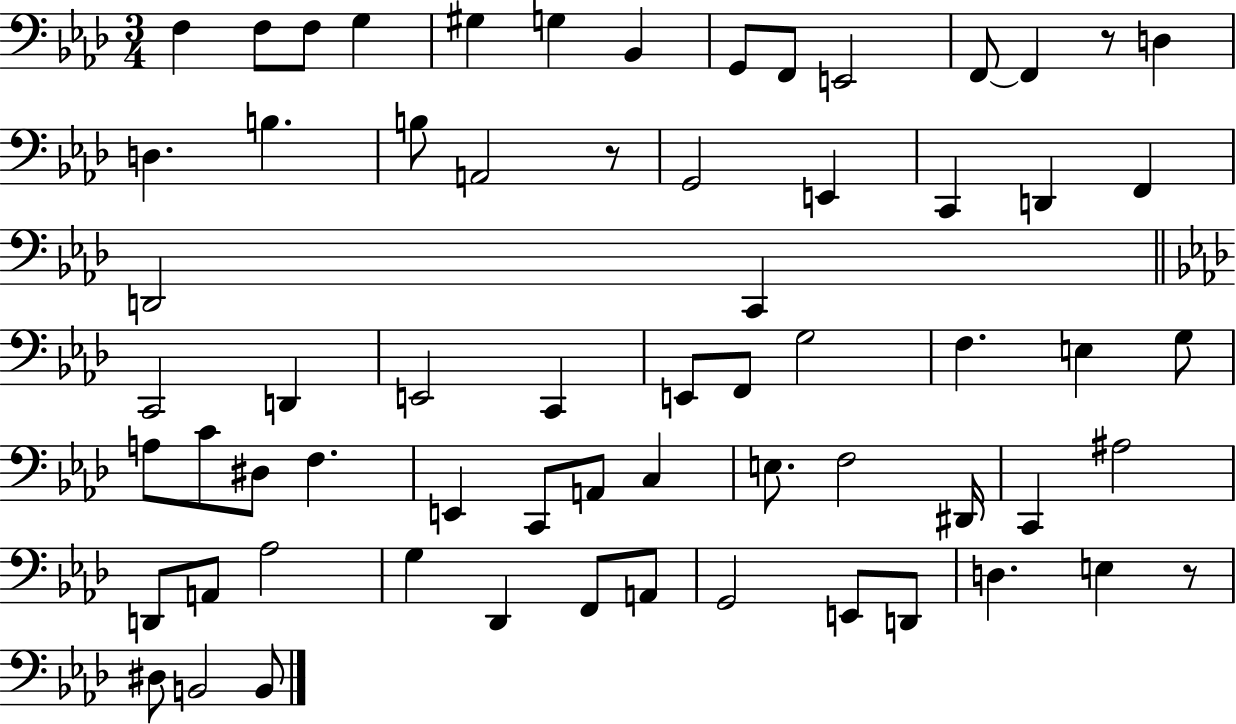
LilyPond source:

{
  \clef bass
  \numericTimeSignature
  \time 3/4
  \key aes \major
  f4 f8 f8 g4 | gis4 g4 bes,4 | g,8 f,8 e,2 | f,8~ f,4 r8 d4 | \break d4. b4. | b8 a,2 r8 | g,2 e,4 | c,4 d,4 f,4 | \break d,2 c,4 | \bar "||" \break \key aes \major c,2 d,4 | e,2 c,4 | e,8 f,8 g2 | f4. e4 g8 | \break a8 c'8 dis8 f4. | e,4 c,8 a,8 c4 | e8. f2 dis,16 | c,4 ais2 | \break d,8 a,8 aes2 | g4 des,4 f,8 a,8 | g,2 e,8 d,8 | d4. e4 r8 | \break dis8 b,2 b,8 | \bar "|."
}